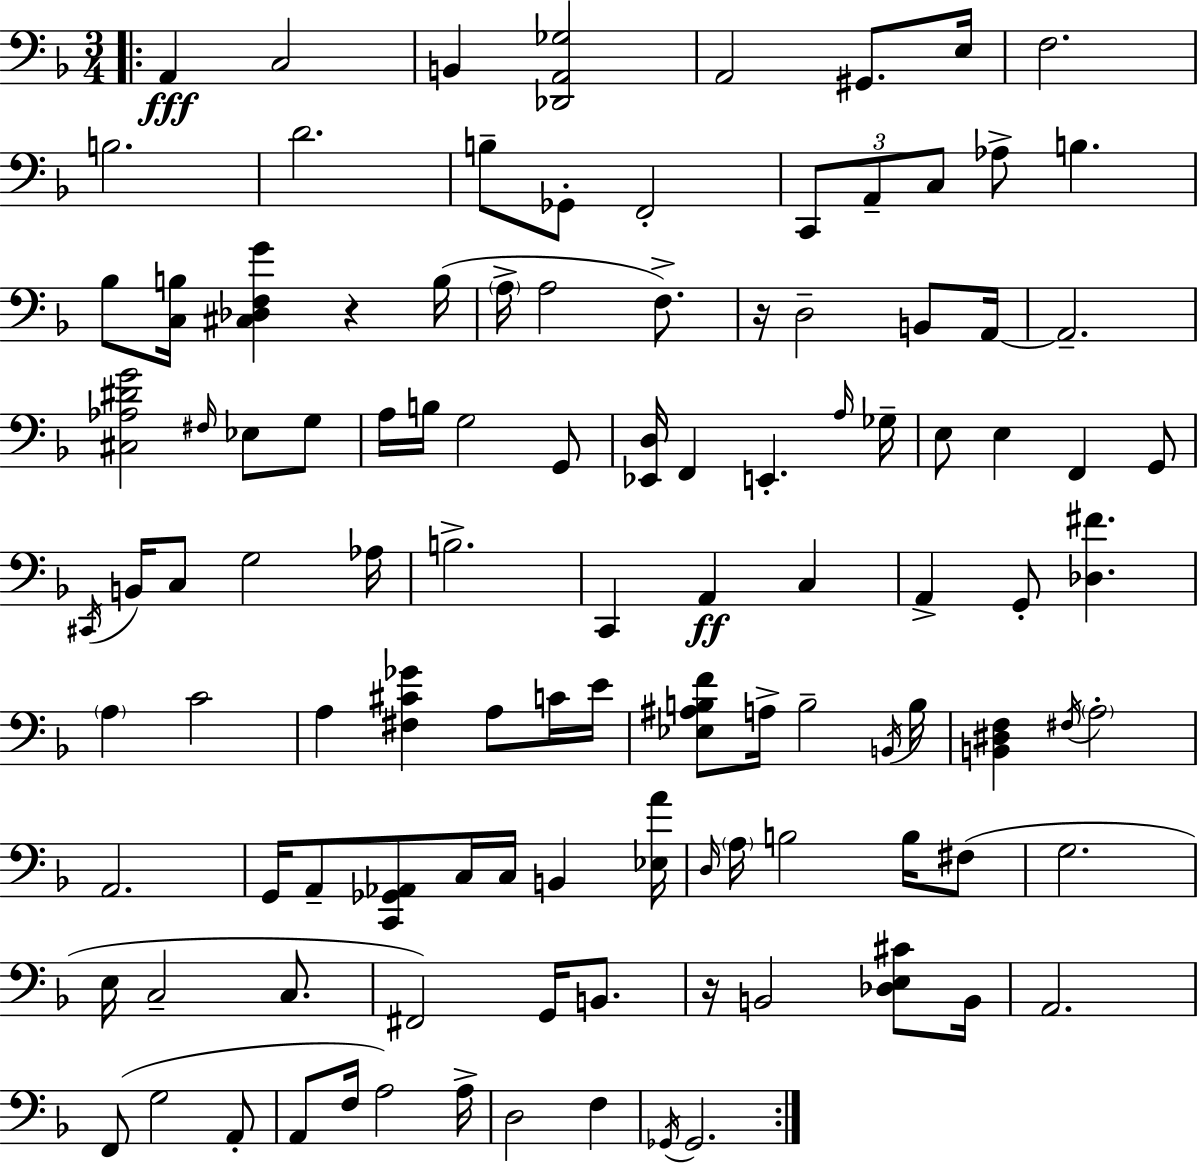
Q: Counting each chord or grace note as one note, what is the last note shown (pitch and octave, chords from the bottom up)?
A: Gb2